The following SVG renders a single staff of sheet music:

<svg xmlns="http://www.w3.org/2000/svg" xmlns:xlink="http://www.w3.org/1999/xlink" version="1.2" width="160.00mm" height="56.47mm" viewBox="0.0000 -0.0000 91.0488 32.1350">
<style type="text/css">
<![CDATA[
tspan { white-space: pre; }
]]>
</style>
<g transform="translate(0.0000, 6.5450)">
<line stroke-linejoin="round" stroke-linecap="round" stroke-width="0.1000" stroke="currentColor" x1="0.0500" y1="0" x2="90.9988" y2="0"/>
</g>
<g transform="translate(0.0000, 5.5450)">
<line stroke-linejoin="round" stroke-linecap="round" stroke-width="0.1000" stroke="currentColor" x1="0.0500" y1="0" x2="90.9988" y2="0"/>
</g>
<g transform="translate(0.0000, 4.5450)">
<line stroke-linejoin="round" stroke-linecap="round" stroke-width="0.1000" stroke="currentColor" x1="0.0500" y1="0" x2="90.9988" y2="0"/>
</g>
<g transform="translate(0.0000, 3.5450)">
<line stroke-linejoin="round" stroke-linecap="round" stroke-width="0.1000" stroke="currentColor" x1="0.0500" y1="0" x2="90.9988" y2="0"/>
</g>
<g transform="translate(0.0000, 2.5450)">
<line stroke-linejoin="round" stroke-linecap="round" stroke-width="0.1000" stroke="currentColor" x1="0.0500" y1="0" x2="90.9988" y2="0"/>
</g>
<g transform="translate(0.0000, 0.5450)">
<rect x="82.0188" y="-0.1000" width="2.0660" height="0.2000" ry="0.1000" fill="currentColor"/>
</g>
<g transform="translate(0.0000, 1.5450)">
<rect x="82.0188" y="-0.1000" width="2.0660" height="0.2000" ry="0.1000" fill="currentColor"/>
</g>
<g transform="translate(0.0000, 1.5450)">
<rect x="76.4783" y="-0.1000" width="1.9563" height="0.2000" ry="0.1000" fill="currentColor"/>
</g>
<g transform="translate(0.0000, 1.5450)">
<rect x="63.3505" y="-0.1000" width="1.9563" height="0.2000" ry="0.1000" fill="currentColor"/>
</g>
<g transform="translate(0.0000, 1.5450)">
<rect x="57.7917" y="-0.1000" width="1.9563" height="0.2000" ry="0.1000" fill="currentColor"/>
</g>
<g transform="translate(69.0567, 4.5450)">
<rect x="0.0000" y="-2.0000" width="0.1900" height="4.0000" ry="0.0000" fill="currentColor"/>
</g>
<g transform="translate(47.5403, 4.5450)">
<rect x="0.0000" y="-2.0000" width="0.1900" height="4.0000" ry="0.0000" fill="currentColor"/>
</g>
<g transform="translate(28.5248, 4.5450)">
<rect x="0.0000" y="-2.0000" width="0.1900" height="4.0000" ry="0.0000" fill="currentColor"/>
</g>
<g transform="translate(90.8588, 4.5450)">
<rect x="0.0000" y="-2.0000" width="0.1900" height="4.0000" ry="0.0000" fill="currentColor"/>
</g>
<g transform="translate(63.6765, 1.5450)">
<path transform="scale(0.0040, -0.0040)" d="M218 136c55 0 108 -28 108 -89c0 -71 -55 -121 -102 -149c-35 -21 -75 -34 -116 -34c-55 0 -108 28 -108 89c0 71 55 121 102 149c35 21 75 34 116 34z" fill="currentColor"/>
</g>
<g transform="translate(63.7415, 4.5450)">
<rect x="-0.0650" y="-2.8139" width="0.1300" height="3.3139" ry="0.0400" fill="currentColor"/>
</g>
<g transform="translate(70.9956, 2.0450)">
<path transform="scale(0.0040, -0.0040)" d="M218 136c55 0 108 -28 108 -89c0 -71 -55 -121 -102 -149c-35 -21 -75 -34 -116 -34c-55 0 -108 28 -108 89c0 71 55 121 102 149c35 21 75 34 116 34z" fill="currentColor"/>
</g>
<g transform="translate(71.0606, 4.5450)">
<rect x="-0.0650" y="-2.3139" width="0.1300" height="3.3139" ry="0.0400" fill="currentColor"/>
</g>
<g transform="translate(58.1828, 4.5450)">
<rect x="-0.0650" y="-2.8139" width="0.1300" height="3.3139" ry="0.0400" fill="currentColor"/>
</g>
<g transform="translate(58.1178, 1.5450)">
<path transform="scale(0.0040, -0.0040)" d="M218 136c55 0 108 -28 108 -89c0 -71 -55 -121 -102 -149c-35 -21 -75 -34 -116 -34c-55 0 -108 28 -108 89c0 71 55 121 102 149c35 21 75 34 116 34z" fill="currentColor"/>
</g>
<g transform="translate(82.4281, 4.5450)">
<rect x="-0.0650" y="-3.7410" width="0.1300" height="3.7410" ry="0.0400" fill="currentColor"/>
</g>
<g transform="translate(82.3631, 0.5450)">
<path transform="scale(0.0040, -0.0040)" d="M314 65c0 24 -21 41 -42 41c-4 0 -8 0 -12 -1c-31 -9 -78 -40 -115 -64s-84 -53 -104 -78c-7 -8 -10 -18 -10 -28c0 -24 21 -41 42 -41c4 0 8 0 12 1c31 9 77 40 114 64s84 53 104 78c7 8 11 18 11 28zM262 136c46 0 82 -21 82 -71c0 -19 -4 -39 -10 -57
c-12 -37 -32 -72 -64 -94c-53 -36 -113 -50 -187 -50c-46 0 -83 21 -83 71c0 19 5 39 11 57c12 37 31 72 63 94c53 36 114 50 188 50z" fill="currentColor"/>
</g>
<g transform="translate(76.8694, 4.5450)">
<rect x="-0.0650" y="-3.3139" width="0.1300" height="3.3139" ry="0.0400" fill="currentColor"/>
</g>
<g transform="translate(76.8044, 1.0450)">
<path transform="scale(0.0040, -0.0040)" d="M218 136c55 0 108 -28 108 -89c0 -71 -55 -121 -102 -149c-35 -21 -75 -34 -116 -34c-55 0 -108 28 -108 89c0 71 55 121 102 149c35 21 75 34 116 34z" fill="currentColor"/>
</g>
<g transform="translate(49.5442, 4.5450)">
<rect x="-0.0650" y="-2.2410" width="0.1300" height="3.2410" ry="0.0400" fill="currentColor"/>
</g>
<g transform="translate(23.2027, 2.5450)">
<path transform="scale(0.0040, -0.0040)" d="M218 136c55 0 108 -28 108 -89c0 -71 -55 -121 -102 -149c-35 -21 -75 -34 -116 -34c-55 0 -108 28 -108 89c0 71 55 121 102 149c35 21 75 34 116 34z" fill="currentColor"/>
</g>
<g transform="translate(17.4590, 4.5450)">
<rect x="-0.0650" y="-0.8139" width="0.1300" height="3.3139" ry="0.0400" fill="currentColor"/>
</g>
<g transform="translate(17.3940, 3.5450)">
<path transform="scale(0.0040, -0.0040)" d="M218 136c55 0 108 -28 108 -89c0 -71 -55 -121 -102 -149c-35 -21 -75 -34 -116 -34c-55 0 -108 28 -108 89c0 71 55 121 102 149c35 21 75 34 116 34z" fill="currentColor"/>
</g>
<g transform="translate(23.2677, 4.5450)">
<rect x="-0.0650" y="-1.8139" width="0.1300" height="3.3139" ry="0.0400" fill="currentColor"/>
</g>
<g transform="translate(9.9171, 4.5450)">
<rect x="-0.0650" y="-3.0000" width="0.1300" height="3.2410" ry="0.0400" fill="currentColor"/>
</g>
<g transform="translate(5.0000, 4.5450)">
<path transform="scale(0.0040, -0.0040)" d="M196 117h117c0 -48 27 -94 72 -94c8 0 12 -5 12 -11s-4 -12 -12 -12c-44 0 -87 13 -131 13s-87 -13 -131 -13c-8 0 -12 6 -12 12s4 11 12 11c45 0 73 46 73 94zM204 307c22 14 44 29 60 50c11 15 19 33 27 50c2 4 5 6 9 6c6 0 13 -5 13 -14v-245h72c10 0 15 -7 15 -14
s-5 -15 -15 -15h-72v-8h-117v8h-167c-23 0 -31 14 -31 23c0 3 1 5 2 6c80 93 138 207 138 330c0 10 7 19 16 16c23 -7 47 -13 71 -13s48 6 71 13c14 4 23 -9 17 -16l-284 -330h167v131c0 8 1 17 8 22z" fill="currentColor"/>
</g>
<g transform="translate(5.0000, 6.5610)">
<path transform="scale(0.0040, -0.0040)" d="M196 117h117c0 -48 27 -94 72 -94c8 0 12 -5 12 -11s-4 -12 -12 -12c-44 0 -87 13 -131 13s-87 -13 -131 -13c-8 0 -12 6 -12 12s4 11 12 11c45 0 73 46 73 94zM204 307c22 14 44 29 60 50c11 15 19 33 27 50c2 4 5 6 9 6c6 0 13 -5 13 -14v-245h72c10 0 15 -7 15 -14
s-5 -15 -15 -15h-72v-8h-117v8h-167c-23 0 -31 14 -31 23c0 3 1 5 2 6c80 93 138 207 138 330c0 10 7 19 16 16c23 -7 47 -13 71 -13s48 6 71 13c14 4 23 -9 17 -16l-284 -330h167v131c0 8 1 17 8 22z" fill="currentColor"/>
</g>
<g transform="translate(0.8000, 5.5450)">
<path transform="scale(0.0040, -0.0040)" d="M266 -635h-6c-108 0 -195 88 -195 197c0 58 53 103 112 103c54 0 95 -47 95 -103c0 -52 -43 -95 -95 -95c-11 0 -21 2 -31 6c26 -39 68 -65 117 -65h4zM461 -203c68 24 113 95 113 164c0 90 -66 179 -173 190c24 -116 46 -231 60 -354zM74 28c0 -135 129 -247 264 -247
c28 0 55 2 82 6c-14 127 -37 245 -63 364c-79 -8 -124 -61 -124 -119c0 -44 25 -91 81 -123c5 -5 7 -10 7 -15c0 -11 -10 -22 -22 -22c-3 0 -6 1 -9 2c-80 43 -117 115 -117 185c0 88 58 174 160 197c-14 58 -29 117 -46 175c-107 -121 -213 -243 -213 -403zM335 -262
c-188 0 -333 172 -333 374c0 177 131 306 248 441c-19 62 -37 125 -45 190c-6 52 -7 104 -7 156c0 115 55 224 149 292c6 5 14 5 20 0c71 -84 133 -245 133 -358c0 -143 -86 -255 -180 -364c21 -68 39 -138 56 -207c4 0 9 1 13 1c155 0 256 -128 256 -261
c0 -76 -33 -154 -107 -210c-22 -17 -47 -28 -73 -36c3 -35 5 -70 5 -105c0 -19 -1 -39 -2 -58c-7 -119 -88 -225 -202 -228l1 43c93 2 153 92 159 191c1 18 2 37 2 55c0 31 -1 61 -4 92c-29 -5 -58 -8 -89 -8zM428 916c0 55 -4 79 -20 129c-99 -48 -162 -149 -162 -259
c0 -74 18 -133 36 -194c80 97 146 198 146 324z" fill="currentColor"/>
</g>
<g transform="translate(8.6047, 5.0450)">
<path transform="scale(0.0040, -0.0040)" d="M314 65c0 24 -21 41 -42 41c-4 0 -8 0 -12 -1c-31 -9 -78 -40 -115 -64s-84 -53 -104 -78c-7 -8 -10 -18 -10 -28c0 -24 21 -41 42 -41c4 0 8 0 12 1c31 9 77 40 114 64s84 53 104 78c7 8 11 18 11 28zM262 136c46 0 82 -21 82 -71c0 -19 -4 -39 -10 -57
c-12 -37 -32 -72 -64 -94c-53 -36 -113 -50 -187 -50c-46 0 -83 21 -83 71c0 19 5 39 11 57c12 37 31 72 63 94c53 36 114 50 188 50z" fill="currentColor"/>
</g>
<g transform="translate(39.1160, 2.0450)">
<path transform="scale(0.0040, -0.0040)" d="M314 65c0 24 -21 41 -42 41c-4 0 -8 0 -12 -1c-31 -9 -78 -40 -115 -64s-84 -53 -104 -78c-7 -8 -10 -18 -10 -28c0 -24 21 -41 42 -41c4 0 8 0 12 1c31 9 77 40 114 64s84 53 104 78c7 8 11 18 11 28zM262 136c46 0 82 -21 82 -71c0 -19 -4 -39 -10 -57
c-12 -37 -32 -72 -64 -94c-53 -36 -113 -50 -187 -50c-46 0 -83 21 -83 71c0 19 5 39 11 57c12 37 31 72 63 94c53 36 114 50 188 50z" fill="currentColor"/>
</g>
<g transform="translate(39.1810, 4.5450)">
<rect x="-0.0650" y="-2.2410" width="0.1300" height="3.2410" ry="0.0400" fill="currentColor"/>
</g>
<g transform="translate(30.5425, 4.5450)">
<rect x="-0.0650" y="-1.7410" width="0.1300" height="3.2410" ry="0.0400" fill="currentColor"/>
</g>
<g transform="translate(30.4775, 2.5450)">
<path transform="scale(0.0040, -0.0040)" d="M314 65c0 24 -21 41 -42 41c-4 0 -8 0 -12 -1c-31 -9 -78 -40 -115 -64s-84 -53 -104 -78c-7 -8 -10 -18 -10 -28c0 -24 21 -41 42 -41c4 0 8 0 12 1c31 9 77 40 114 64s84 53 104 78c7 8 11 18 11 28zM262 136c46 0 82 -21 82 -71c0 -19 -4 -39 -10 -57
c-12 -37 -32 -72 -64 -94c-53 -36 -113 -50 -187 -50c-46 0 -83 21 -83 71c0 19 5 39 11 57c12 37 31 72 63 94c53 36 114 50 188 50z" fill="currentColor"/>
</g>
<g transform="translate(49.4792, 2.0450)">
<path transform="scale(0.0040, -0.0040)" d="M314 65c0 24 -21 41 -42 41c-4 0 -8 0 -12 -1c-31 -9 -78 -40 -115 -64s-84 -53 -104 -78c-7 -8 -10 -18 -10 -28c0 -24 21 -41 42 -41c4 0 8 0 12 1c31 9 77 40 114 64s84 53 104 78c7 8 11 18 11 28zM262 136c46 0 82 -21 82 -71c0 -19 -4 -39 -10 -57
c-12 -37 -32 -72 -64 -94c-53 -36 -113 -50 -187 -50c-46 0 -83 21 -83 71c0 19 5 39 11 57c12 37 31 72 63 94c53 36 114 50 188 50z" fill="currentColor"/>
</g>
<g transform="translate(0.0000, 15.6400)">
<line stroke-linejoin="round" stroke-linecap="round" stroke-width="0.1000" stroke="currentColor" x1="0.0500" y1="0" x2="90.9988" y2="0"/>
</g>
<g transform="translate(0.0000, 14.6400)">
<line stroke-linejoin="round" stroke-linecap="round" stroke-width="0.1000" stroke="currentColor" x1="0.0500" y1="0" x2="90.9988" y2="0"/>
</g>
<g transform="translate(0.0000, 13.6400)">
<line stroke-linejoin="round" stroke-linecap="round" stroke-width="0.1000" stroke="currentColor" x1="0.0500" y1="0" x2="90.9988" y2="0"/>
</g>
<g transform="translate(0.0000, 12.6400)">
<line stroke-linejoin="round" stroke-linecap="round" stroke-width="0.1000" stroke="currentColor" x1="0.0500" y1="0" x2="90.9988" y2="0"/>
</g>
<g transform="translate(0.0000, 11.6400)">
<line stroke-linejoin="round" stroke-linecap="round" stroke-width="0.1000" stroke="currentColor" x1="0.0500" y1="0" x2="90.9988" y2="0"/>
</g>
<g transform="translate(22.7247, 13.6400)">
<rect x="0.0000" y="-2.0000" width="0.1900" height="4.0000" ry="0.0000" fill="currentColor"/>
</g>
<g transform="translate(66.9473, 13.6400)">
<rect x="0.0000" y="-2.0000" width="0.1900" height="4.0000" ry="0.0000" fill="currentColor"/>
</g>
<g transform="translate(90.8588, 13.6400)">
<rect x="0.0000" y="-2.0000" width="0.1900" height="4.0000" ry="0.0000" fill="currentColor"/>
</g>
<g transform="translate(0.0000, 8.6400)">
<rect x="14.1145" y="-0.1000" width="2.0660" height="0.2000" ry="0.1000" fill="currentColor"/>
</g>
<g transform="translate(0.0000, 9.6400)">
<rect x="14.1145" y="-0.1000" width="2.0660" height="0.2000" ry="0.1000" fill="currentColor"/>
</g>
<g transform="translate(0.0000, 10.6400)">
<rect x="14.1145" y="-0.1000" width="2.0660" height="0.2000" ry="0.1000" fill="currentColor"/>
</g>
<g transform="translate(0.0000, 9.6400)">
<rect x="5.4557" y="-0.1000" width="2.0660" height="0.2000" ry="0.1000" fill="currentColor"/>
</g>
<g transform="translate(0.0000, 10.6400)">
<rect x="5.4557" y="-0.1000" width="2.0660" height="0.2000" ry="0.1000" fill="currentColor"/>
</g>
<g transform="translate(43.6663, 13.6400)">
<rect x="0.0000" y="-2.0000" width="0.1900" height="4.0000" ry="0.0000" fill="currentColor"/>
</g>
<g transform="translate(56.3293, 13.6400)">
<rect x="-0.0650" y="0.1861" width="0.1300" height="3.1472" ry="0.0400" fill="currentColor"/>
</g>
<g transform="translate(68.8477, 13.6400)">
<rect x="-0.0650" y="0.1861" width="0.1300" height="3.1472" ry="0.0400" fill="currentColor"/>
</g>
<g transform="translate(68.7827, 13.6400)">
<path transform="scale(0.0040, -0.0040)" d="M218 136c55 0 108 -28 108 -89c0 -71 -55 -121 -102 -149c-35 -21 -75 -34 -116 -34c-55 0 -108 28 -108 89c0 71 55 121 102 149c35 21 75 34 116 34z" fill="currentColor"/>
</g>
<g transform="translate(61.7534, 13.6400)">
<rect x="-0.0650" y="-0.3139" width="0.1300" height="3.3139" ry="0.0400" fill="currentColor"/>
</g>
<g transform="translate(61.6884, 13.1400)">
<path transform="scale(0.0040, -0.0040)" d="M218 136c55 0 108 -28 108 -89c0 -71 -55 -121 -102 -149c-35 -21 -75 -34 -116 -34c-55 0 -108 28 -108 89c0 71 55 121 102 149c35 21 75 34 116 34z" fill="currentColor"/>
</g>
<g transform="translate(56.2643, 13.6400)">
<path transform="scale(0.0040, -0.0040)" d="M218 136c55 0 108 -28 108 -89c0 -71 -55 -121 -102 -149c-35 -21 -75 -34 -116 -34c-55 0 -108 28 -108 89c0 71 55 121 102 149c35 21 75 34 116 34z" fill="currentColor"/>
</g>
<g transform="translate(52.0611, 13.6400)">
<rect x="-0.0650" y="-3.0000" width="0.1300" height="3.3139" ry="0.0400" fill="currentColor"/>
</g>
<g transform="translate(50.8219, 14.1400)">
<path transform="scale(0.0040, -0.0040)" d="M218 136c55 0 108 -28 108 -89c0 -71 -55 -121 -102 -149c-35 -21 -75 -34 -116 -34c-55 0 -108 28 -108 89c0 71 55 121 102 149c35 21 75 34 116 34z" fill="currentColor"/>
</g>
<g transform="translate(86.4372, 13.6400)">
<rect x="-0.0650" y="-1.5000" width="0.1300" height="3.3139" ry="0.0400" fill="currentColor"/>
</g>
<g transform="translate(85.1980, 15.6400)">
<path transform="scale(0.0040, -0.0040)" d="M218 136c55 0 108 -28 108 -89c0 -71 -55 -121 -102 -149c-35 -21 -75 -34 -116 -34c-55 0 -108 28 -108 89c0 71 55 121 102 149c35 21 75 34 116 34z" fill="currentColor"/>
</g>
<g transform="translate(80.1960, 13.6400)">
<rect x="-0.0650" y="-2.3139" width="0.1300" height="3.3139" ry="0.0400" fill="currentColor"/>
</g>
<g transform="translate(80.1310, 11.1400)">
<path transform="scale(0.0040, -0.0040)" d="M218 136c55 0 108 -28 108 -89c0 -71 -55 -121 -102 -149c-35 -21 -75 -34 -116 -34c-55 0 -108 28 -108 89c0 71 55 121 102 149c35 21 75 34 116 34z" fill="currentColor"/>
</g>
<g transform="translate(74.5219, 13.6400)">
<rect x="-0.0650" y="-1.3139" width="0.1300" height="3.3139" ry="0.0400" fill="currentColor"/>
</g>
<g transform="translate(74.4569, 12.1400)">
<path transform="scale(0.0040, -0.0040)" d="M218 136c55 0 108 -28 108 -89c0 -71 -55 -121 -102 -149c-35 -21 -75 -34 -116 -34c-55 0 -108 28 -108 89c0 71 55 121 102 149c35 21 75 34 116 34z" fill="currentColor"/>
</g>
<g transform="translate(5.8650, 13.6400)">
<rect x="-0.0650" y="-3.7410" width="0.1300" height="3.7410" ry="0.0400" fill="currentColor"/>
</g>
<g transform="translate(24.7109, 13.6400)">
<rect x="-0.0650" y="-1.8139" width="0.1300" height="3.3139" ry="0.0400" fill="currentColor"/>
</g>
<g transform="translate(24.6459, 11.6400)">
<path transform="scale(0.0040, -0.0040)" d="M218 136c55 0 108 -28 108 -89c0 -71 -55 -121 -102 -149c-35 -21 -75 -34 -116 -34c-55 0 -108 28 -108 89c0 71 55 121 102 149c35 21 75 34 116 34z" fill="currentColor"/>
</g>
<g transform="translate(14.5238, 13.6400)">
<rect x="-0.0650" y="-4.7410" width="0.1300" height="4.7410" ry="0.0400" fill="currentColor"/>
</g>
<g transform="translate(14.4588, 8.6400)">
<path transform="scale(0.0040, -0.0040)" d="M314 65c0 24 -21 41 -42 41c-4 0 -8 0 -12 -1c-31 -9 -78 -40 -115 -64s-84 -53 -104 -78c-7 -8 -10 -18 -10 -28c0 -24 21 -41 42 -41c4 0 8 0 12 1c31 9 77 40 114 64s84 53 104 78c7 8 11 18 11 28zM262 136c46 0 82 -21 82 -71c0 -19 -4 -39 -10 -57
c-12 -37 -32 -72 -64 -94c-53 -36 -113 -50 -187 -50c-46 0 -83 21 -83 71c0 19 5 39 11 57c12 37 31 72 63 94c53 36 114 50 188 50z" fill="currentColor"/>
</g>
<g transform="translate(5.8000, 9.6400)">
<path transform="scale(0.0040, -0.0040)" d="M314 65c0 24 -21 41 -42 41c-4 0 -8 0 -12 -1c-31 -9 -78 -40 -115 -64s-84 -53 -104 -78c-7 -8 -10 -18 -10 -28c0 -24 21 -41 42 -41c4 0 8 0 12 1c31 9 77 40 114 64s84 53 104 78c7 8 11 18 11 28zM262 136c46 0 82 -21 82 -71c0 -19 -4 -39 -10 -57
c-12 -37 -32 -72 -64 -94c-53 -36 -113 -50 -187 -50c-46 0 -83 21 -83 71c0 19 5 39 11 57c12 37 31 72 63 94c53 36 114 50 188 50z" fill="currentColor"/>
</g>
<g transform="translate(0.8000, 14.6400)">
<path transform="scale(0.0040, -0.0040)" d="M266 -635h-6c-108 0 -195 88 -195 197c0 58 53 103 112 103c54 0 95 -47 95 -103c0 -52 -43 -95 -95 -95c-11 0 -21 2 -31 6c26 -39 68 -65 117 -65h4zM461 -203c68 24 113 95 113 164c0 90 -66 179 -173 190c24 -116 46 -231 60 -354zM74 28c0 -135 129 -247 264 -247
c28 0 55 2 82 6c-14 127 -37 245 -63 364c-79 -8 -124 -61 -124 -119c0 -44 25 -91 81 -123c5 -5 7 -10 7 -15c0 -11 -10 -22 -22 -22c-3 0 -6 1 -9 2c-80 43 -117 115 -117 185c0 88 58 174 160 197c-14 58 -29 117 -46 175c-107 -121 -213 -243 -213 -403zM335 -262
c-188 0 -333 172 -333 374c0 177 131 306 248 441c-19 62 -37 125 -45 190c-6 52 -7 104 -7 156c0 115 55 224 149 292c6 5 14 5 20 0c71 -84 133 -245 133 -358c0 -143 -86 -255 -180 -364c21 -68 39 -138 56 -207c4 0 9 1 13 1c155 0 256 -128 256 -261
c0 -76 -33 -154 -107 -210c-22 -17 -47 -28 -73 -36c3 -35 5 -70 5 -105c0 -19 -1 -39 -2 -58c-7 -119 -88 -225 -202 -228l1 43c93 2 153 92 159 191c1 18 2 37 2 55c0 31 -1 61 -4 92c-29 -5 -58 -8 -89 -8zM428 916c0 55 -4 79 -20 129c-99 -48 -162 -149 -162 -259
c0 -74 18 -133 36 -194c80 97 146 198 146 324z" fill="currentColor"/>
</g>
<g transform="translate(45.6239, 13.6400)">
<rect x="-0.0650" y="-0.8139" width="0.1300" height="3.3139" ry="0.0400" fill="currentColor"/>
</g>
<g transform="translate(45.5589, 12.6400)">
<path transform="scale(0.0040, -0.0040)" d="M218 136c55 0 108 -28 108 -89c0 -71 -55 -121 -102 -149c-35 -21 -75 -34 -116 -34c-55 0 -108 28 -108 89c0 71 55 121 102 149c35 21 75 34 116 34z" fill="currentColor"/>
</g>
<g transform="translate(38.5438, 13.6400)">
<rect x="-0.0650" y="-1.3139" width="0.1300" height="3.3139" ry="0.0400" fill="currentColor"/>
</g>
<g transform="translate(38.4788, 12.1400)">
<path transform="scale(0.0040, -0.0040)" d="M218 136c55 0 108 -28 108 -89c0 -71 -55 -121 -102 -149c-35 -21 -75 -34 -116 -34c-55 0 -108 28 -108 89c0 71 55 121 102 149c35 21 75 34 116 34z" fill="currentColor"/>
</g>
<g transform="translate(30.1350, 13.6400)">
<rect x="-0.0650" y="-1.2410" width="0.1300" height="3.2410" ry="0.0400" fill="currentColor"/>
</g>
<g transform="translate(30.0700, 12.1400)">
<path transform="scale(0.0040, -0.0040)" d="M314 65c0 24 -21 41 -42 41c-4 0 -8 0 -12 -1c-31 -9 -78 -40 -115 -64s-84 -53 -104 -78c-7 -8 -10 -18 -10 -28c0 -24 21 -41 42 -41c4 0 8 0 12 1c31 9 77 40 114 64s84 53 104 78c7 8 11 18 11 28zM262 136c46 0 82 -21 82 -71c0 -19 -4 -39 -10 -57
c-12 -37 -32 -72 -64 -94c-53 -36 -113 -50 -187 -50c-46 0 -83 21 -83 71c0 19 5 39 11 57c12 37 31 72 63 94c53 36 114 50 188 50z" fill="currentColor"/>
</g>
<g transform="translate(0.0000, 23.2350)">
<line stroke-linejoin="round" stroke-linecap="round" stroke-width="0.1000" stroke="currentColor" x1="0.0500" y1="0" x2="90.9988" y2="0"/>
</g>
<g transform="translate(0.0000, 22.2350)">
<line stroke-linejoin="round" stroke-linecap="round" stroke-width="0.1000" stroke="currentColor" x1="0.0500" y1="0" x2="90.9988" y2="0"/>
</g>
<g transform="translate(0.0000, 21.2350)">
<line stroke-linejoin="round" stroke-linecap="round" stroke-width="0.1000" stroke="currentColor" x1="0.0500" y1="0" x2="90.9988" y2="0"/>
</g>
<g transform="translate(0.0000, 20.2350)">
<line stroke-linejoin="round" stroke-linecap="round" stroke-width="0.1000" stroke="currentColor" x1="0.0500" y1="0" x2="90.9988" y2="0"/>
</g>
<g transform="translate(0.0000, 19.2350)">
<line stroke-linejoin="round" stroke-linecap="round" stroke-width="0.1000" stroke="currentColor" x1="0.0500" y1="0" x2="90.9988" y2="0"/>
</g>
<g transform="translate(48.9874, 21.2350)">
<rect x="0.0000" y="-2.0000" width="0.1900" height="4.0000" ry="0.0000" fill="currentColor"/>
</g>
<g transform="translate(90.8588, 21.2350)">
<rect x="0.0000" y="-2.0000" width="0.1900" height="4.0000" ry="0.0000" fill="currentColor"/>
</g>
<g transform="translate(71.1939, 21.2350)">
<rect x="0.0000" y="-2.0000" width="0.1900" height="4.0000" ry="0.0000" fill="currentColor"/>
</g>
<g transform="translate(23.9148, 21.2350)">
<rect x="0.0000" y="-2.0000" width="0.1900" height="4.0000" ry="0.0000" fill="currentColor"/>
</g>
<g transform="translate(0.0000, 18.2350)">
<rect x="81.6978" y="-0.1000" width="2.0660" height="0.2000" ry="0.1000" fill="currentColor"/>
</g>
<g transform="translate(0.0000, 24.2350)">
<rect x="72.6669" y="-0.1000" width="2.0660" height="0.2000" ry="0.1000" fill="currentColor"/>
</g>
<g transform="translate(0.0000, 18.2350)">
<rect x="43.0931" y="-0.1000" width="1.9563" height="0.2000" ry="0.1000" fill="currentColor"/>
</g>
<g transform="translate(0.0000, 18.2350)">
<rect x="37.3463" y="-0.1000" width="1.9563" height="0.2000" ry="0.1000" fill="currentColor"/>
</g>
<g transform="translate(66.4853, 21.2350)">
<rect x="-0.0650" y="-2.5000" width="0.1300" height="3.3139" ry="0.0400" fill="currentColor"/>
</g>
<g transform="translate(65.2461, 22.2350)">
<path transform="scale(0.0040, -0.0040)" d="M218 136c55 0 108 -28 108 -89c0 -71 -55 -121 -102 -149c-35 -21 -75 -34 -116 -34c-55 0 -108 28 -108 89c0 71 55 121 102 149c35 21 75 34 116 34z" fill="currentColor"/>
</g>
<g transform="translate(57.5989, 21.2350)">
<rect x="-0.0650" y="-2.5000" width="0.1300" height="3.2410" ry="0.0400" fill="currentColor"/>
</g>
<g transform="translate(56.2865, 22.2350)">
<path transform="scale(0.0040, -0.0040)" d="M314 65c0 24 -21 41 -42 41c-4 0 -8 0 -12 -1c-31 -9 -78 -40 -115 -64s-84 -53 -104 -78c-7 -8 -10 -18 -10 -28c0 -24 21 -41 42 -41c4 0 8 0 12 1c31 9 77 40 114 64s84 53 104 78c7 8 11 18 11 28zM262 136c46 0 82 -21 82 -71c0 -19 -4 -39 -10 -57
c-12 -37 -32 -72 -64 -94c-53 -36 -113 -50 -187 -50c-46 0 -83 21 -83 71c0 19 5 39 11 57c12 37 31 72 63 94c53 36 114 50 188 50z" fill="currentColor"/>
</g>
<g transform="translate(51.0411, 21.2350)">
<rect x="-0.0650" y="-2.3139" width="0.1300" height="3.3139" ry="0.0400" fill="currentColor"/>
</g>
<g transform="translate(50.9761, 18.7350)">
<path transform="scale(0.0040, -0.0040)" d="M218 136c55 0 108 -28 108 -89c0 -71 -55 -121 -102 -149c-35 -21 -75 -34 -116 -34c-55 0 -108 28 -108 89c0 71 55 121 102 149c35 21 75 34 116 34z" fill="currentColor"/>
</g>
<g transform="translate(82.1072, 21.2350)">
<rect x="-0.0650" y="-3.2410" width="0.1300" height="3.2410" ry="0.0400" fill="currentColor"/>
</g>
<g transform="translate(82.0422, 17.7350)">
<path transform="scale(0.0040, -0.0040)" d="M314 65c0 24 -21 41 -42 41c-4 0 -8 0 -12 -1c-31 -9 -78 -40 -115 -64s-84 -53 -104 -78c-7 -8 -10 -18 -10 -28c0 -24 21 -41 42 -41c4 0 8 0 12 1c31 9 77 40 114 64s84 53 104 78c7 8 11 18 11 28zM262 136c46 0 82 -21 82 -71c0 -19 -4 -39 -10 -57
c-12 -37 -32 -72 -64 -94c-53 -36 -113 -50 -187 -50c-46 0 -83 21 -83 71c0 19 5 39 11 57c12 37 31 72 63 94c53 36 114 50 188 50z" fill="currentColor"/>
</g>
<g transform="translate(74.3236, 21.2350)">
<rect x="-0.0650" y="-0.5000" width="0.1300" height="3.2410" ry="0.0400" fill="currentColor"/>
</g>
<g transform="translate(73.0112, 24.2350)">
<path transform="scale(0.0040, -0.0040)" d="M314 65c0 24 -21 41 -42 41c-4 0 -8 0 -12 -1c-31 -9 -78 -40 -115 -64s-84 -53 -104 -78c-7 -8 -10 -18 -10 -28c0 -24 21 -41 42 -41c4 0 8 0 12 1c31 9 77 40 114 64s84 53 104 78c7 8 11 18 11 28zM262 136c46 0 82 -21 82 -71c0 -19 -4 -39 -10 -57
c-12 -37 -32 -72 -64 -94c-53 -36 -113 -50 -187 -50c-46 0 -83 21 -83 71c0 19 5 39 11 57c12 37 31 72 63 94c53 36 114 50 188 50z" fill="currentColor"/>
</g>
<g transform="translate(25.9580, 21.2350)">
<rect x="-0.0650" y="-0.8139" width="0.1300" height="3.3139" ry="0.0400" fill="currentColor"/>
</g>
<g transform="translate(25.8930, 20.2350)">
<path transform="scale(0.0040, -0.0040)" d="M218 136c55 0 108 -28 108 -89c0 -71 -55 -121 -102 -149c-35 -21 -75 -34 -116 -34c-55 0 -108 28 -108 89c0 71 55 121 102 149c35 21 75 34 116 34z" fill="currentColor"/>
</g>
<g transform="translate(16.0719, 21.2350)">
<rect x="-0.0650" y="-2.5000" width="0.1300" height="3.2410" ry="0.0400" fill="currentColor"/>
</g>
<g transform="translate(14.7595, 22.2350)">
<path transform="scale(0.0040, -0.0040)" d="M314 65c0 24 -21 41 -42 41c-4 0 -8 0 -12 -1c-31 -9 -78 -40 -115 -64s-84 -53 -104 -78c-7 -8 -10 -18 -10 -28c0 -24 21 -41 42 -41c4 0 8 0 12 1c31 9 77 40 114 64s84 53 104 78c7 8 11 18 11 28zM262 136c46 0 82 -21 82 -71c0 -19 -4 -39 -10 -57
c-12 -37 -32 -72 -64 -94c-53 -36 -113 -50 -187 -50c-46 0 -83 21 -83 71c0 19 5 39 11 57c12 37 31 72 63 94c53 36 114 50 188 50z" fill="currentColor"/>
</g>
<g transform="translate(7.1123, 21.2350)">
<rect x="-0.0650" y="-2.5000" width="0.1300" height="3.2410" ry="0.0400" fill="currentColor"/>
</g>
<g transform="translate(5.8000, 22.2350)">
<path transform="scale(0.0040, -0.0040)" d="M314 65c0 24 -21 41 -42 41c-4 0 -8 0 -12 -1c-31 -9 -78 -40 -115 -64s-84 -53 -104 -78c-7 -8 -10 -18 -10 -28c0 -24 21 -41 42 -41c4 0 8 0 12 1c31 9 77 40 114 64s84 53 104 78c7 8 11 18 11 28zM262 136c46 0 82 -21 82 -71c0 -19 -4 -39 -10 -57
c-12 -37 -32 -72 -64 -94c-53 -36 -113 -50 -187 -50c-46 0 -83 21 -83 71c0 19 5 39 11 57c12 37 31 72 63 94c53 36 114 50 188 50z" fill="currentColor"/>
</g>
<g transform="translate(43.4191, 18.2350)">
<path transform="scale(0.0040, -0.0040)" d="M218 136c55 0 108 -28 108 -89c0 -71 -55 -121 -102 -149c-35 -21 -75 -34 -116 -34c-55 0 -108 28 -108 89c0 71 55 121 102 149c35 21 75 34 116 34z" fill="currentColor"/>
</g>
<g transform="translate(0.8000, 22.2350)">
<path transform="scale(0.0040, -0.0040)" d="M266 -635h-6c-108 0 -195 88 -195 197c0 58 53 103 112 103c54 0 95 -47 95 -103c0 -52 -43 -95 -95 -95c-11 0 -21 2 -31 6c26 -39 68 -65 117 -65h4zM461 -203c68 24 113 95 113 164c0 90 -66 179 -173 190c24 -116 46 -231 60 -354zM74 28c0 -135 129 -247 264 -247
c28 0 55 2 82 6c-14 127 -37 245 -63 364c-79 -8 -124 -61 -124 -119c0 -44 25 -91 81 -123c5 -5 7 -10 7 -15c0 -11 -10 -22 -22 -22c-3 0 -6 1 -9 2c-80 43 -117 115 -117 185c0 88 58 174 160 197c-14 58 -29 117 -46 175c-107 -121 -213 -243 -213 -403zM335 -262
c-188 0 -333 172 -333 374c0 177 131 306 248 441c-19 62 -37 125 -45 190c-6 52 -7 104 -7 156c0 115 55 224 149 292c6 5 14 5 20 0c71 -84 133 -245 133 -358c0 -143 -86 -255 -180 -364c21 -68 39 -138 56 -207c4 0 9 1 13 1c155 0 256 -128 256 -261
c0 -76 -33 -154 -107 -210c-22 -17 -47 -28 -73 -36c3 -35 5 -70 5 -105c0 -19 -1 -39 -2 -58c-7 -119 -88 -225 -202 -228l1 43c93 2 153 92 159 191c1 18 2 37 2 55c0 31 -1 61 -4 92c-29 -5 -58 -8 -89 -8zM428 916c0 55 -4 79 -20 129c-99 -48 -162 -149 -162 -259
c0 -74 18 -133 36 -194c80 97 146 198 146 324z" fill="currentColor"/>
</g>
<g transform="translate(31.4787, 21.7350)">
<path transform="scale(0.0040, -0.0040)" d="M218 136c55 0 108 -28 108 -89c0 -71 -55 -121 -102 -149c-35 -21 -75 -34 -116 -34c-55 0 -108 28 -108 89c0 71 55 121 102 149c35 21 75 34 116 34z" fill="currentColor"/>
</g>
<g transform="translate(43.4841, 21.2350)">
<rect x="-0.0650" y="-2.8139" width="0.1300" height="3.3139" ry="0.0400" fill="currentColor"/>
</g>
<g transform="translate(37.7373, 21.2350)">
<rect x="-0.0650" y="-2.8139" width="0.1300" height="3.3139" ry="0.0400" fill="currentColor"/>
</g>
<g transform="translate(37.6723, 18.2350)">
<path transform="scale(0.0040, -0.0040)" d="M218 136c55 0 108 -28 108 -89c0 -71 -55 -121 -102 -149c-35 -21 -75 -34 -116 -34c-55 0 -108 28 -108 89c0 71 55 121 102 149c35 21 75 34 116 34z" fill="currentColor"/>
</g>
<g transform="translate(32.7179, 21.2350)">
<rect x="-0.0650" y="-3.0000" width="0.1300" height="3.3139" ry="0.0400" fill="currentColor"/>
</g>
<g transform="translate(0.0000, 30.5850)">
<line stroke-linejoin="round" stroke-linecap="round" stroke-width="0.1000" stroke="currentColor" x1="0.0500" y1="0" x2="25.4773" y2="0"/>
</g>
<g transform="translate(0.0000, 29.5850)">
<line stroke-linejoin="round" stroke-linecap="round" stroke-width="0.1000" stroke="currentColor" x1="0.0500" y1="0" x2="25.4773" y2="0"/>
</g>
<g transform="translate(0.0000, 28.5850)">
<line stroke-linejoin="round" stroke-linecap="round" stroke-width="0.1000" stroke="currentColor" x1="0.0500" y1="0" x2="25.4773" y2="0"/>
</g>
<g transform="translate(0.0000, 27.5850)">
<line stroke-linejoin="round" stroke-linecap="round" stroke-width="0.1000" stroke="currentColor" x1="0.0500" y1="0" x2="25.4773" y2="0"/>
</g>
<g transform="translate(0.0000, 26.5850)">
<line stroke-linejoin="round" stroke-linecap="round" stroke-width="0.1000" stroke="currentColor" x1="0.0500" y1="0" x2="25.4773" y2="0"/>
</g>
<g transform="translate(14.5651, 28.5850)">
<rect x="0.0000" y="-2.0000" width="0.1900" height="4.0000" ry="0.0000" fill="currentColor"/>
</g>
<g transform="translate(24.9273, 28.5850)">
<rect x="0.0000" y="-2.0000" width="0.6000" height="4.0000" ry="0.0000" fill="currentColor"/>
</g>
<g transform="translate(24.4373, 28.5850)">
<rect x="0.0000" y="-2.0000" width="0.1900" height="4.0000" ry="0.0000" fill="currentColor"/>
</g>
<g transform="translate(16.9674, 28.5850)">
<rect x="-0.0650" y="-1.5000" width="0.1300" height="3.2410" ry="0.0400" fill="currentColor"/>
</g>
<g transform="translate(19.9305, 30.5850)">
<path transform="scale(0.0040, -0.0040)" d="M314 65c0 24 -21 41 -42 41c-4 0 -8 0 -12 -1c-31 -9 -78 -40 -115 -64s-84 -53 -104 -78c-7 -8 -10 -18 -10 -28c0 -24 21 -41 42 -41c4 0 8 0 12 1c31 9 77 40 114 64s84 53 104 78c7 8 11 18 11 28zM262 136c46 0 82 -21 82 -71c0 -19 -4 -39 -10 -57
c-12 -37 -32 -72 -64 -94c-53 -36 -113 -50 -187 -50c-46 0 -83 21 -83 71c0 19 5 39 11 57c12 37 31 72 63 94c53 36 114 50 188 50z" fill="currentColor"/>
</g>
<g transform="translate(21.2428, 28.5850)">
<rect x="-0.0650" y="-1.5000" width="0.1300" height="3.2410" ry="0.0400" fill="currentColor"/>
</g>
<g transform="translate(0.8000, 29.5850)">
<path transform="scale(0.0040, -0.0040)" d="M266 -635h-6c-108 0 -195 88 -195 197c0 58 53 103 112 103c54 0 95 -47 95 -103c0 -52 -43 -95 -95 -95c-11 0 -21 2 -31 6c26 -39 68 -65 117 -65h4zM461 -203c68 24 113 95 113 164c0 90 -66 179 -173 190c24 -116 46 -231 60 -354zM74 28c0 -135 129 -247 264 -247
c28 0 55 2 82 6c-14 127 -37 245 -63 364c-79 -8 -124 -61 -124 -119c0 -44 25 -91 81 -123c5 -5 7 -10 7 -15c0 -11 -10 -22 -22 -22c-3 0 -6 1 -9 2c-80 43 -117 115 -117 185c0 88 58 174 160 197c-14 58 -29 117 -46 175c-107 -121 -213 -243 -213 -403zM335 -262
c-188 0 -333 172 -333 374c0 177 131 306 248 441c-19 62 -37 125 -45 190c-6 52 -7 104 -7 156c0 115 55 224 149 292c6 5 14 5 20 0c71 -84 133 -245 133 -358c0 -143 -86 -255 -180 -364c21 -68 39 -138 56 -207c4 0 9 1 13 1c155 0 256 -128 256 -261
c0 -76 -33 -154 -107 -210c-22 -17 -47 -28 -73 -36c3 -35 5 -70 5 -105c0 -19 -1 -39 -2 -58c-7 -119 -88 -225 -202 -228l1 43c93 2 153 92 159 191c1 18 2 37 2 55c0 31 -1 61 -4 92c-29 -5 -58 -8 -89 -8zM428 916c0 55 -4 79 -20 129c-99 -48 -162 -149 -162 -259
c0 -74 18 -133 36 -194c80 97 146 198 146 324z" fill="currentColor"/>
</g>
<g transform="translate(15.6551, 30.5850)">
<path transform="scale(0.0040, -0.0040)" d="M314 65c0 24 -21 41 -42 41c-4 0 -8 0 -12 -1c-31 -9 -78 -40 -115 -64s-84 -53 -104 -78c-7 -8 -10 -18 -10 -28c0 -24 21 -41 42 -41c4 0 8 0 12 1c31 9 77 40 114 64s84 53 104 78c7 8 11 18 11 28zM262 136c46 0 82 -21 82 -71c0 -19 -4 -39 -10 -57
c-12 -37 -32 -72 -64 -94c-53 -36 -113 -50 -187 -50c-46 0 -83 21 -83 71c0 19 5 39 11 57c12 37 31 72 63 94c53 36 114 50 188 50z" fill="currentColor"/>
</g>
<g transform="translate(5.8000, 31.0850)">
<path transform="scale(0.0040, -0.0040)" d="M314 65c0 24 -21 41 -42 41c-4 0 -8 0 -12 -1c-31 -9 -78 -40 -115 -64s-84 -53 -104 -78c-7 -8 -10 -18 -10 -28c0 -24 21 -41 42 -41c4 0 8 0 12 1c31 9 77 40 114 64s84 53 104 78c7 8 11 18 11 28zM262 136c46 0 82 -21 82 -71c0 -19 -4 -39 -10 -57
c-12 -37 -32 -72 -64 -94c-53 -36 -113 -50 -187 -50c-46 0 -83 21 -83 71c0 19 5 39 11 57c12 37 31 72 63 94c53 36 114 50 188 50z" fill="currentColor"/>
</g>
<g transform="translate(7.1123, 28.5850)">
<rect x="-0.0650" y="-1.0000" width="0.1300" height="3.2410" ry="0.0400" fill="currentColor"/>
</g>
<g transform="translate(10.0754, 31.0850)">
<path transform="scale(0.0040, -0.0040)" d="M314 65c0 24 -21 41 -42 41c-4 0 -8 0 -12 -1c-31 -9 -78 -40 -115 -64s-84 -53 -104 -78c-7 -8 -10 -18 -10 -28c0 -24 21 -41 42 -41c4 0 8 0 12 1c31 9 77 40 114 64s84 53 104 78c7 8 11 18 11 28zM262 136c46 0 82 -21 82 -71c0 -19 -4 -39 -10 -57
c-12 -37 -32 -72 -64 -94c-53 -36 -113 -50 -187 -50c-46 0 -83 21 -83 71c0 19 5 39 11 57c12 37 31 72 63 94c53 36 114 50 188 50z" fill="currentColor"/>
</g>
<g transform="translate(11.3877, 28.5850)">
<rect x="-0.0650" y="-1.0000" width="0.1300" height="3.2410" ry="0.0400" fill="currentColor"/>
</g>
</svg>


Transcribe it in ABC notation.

X:1
T:
M:4/4
L:1/8
K:C
A4 d2 f2 | f4 g4 | g4 a2 a2 | g2 b2 c'4 |
c'4 e'4 | f2 e4 e2 | d2 A2 B2 c2 | B2 e2 g2 E2 |
G4 G4 | d2 A2 a2 a2 | g2 G4 G2 | C4 b4 |
D4 D4 | E4 E4 |]